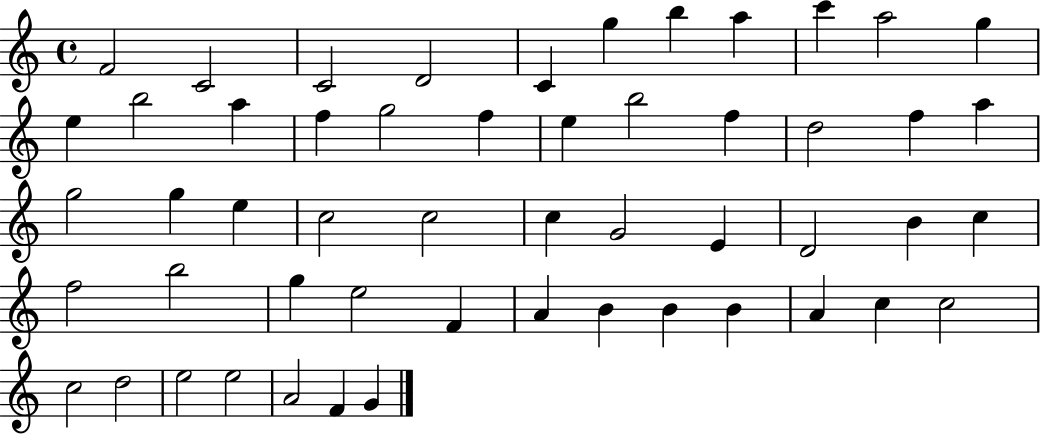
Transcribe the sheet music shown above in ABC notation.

X:1
T:
M:C
L:1/8
K:C
F4 C4 | C4 D4 | C2 g2 b2 a2 | c'2 a4 g2 |
e2 b4 a2 | f2 g4 f2 | e2 b4 f2 | d4 f2 a2 |
g4 g2 e2 | c4 c4 | c2 G4 E2 | D4 B2 c2 |
f4 b4 | g2 e4 F2 | A2 B2 B2 B2 | A2 c2 c4 |
c4 d4 | e4 e4 | A4 F2 G2 |]